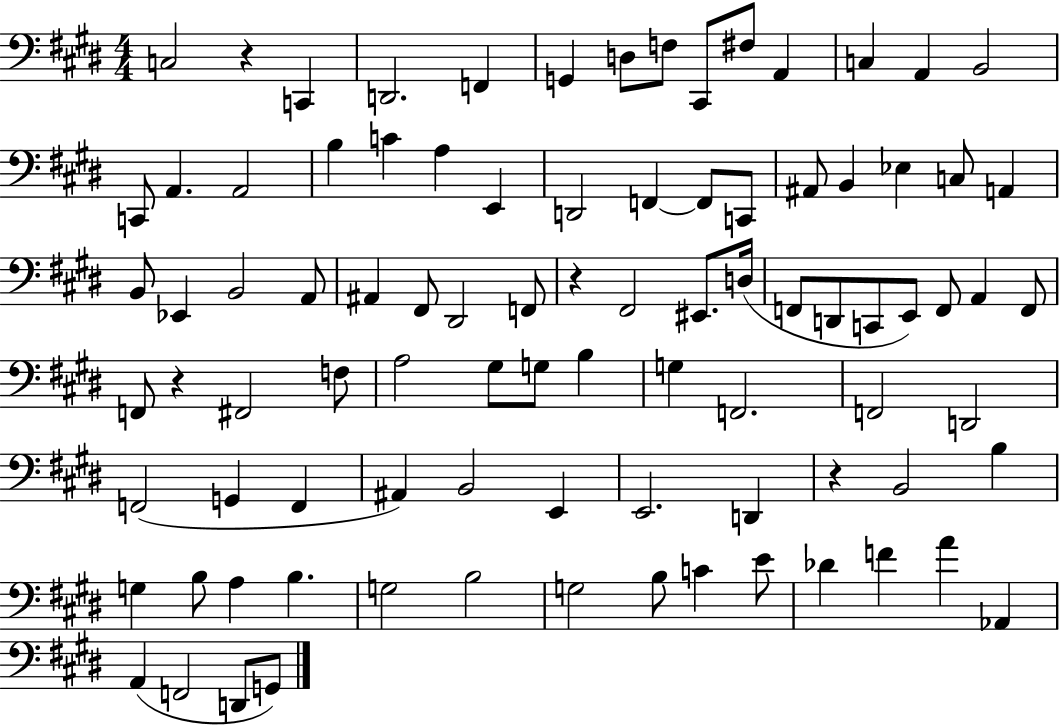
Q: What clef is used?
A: bass